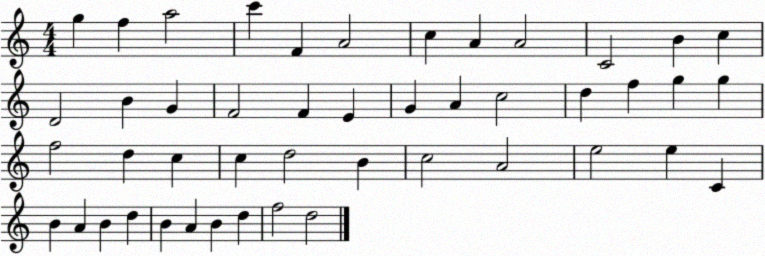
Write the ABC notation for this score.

X:1
T:
M:4/4
L:1/8
K:C
g2 f2 a4 | c'2 F2 A4 | c2 A2 A4 | C4 B2 c2 |
D4 B2 G2 | F4 F2 E2 | G2 A2 c4 | d2 f2 g2 g2 |
f4 d2 c2 | c2 d4 B2 | c4 A4 | e4 e2 C2 |
B2 A2 B2 d2 | B2 A2 B2 d2 | f4 d4 |]